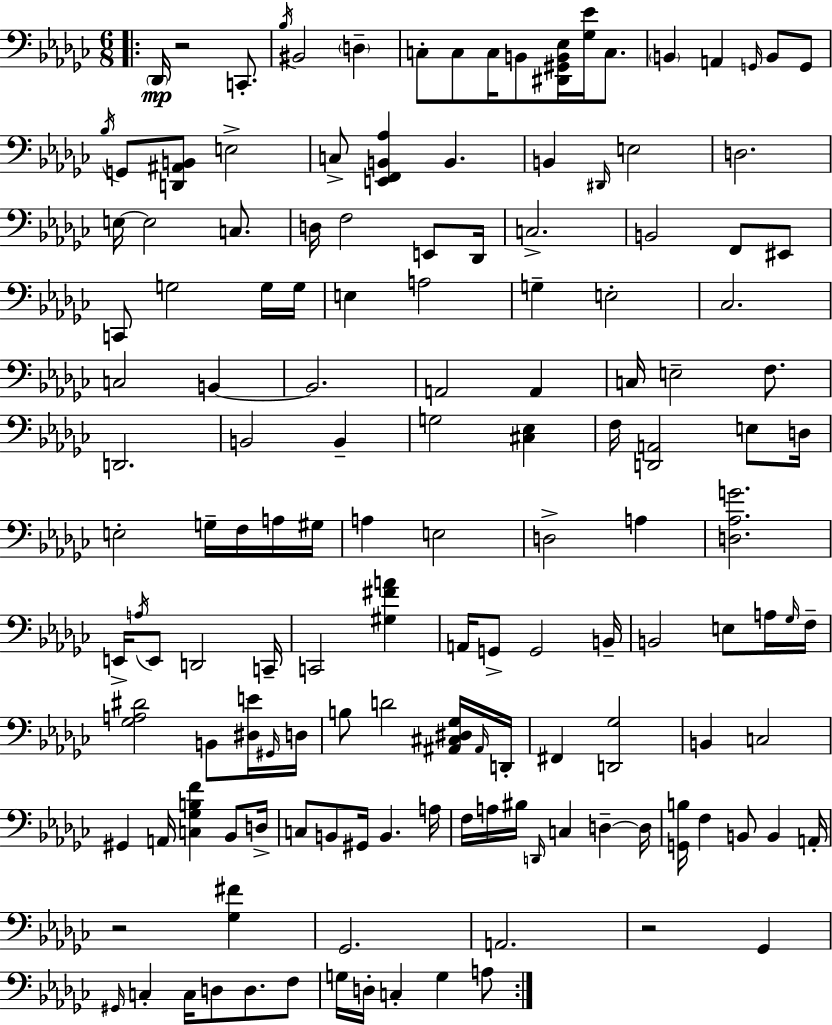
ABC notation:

X:1
T:
M:6/8
L:1/8
K:Ebm clef=bass
|: !mp!D,,/2 z4 .=C,,3/2 | {/B,/2} ^B,,4 !tenuto!=D,2 | .=C, =C, =C,/2 =B,, [^D,,^G,,=B,,E,]/2 [_G,E]/2 =C,3/2 | =B,,2 =A,,2 {=G,,/2} =B,, =G,, |
{/B,/2} =G,, [=D,,^A,,=B,,] !accent!=E,4 | !accent!=C, [=E,,F,,=B,,A,]2 =B,,3 | =B,,2 {^D,,/2} =E,4 | =D,6 |
=E,/2- =E,4 =C,3/2 | =D,/2 F,4 =E,, _D,,/2 | !accent!=C,6 | =B,,4 F,, ^E,, |
=C,, =G,4 =G,/2 =G,/2 | =E,2 =A,4 | !tenuto!=G,2 .=E,4 | C,6 |
=C,4 =B,,2- | =B,,6 | =A,,4 =A,,2 | =C,/2 !tenuto!=E,4 F,3/2 |
=D,,6 | =B,,4 !tenuto!=B,,2 | =G,4 [^C,E,]2 | F,/2 [=D,,=A,,]4 =E, =D,/2 |
.=E,4 !tenuto!=G,/2 F,/2 =A,/2 ^G,/2 | =A,2 =E,4 | !accent!=D,4 =A,2 | [=D,A,=G]6 |
!accent!=E,,/2 {/=A,/2} =E,, =D,,4 !tenuto!=C,,/2 | =C,,4 [^G,^F=A]2 | =A,,/2 !accent!=G,, =G,,4 !tenuto!=B,,/2 | =B,,4 =E, =A,/2 {G,/2} !tenuto!F,/2 |
[G,=A,^D]4 =B,, [^D,=E]/2 {^G,,/2} =D,/2 | =B, =D4 [^A,,^C,^D,G,]/2 {^A,,/2} .=D,,/2 | ^F,,2 [=D,,G,]4 | =B,,2 =C,4 |
^G,,2 =A,,/2 [=C,_G,=B,F]2 _B,, !accent!=D,/2 | =C, =B,, ^G,,/2 =B,,3 =A,/2 | F,/2 =A,/2 ^B,/2 {=D,,/2} =C,2 !tenuto!=D,2- =D,/2 | [=G,,=B,]/2 F,2 =B,, =B,,2 .=A,,/2 |
z4 [G,^F]2 | G,,6 | =A,,6 | z4 G,,2 |
{^G,,/2} .=C,2 =C,/2 =D, =D,3/2 F, | =G,/2 .=D,/2 .=C,2 =G,2 =A, :|